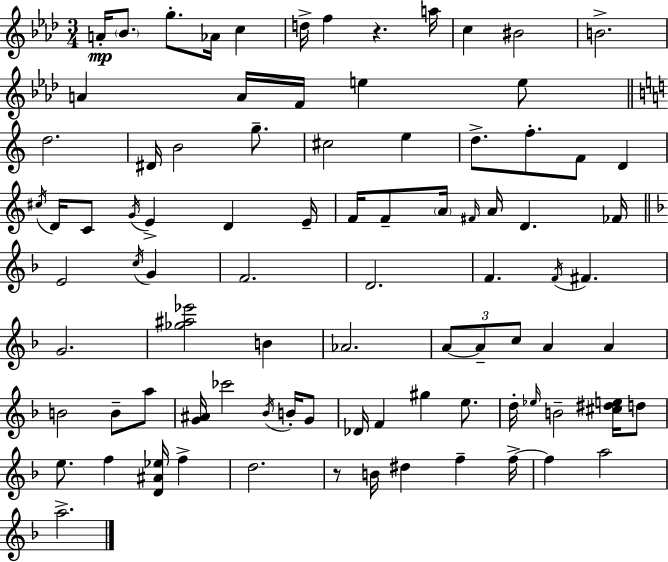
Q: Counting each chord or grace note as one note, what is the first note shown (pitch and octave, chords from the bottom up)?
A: A4